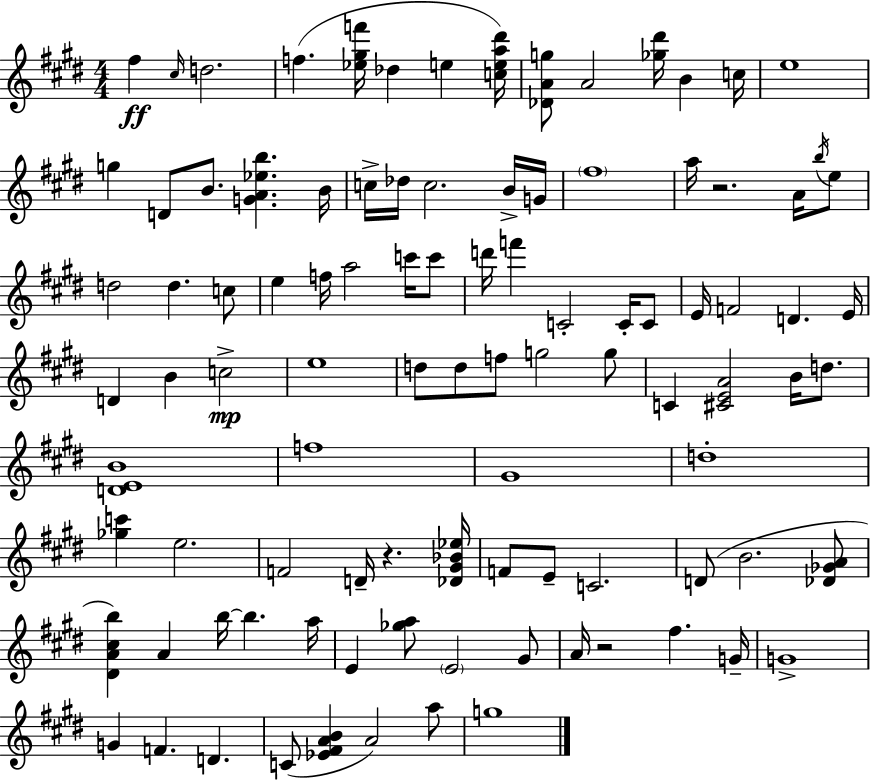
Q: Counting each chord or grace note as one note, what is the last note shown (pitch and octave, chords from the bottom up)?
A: G5